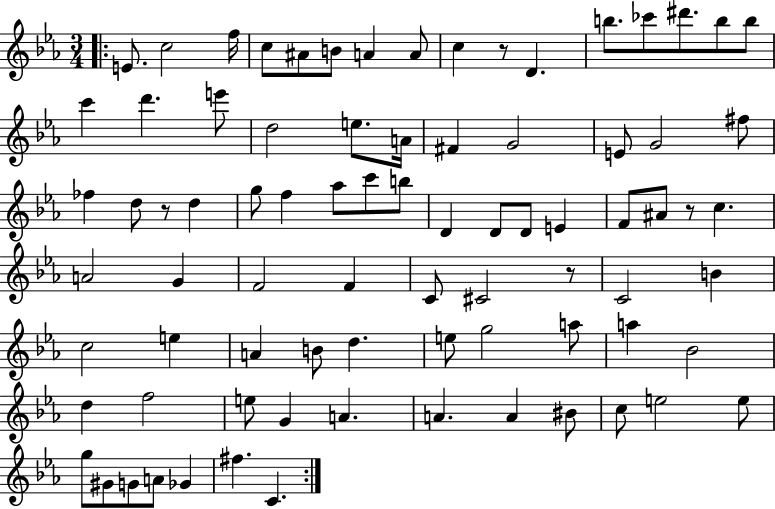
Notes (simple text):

E4/e. C5/h F5/s C5/e A#4/e B4/e A4/q A4/e C5/q R/e D4/q. B5/e. Cb6/e D#6/e. B5/e B5/e C6/q D6/q. E6/e D5/h E5/e. A4/s F#4/q G4/h E4/e G4/h F#5/e Fb5/q D5/e R/e D5/q G5/e F5/q Ab5/e C6/e B5/e D4/q D4/e D4/e E4/q F4/e A#4/e R/e C5/q. A4/h G4/q F4/h F4/q C4/e C#4/h R/e C4/h B4/q C5/h E5/q A4/q B4/e D5/q. E5/e G5/h A5/e A5/q Bb4/h D5/q F5/h E5/e G4/q A4/q. A4/q. A4/q B#4/e C5/e E5/h E5/e G5/e G#4/e G4/e A4/e Gb4/q F#5/q. C4/q.